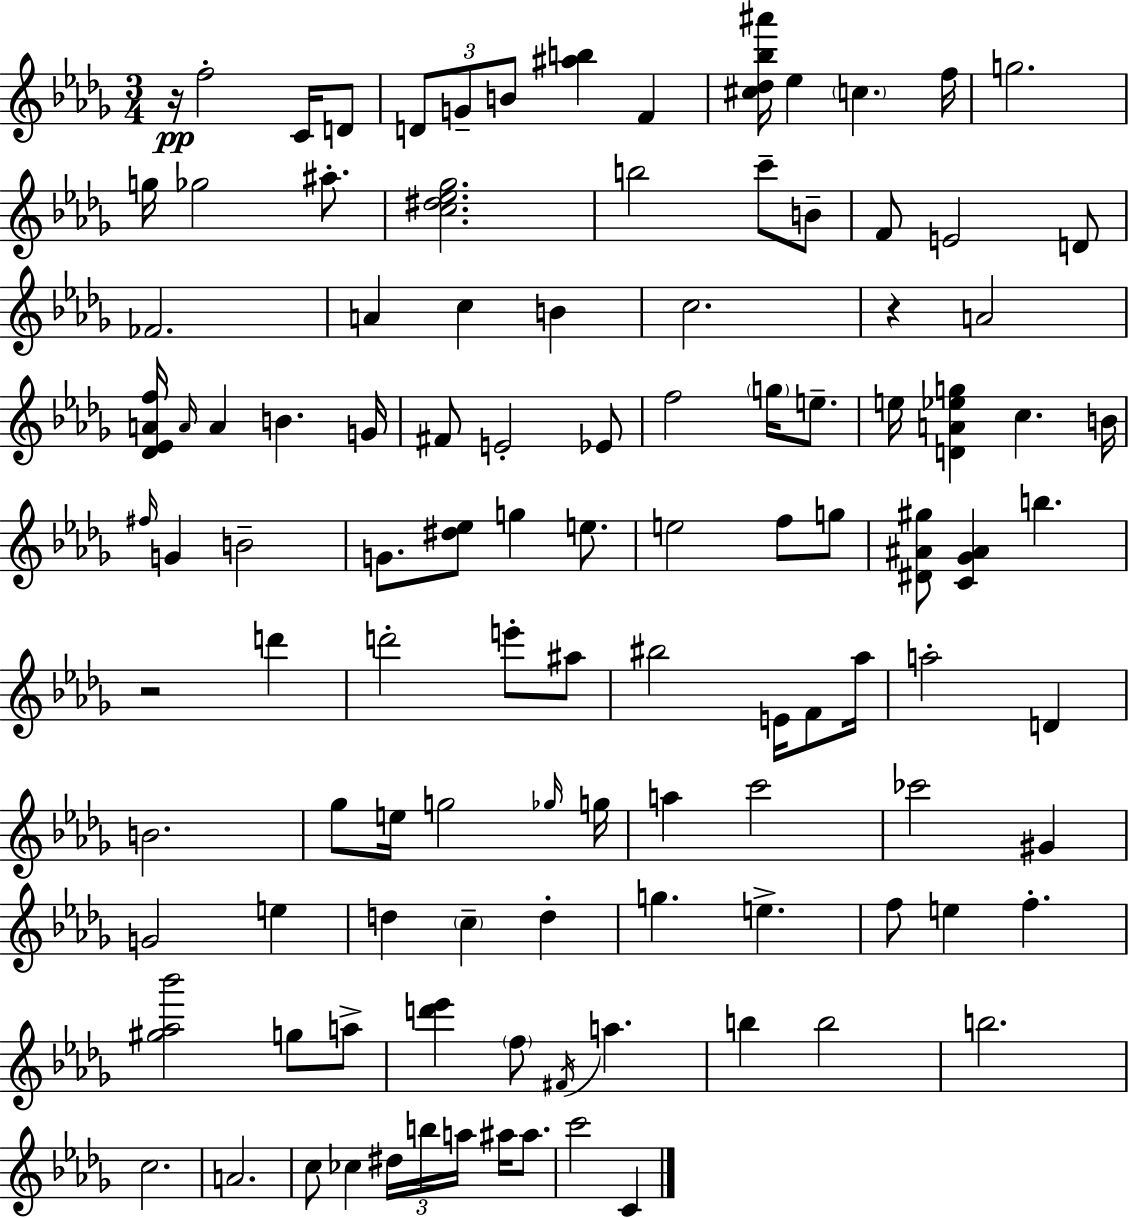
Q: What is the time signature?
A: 3/4